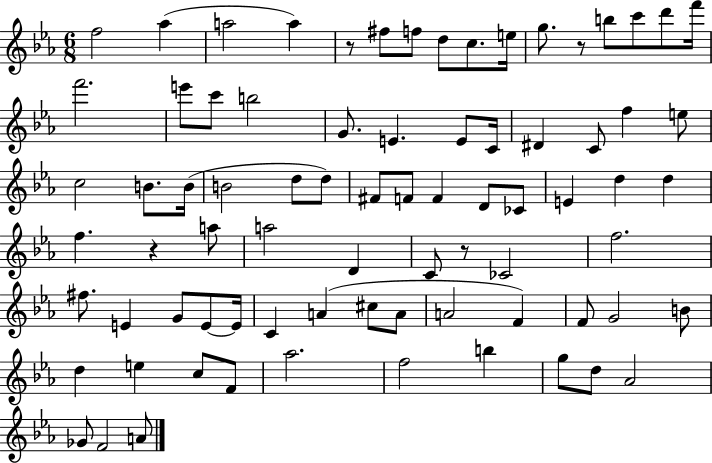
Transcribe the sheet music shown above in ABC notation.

X:1
T:
M:6/8
L:1/8
K:Eb
f4 (a2 | =a4 =a2) | z ^f =f d c3/2 =e/2 | g3/2 z =b c' d' f'/2 |
f'6 | =e' c' =b4 | G3/2 =E3 =E C/2 | ^D2 C f2 =e |
c4 =B3/2 (=B/2 | =B4 d d) | ^F =F =F2 D _C | =E2 d2 d2 |
f3 z2 =a | =a4 D2 | C z _C4 | f6 |
^f3/2 =E2 G =E- =E/2 | C2 (=A2 ^c =A | =A4 F2) | F G4 =B |
d2 =e2 c F | a6 | f4 =b2 | g d A4 |
_G F4 =A |]